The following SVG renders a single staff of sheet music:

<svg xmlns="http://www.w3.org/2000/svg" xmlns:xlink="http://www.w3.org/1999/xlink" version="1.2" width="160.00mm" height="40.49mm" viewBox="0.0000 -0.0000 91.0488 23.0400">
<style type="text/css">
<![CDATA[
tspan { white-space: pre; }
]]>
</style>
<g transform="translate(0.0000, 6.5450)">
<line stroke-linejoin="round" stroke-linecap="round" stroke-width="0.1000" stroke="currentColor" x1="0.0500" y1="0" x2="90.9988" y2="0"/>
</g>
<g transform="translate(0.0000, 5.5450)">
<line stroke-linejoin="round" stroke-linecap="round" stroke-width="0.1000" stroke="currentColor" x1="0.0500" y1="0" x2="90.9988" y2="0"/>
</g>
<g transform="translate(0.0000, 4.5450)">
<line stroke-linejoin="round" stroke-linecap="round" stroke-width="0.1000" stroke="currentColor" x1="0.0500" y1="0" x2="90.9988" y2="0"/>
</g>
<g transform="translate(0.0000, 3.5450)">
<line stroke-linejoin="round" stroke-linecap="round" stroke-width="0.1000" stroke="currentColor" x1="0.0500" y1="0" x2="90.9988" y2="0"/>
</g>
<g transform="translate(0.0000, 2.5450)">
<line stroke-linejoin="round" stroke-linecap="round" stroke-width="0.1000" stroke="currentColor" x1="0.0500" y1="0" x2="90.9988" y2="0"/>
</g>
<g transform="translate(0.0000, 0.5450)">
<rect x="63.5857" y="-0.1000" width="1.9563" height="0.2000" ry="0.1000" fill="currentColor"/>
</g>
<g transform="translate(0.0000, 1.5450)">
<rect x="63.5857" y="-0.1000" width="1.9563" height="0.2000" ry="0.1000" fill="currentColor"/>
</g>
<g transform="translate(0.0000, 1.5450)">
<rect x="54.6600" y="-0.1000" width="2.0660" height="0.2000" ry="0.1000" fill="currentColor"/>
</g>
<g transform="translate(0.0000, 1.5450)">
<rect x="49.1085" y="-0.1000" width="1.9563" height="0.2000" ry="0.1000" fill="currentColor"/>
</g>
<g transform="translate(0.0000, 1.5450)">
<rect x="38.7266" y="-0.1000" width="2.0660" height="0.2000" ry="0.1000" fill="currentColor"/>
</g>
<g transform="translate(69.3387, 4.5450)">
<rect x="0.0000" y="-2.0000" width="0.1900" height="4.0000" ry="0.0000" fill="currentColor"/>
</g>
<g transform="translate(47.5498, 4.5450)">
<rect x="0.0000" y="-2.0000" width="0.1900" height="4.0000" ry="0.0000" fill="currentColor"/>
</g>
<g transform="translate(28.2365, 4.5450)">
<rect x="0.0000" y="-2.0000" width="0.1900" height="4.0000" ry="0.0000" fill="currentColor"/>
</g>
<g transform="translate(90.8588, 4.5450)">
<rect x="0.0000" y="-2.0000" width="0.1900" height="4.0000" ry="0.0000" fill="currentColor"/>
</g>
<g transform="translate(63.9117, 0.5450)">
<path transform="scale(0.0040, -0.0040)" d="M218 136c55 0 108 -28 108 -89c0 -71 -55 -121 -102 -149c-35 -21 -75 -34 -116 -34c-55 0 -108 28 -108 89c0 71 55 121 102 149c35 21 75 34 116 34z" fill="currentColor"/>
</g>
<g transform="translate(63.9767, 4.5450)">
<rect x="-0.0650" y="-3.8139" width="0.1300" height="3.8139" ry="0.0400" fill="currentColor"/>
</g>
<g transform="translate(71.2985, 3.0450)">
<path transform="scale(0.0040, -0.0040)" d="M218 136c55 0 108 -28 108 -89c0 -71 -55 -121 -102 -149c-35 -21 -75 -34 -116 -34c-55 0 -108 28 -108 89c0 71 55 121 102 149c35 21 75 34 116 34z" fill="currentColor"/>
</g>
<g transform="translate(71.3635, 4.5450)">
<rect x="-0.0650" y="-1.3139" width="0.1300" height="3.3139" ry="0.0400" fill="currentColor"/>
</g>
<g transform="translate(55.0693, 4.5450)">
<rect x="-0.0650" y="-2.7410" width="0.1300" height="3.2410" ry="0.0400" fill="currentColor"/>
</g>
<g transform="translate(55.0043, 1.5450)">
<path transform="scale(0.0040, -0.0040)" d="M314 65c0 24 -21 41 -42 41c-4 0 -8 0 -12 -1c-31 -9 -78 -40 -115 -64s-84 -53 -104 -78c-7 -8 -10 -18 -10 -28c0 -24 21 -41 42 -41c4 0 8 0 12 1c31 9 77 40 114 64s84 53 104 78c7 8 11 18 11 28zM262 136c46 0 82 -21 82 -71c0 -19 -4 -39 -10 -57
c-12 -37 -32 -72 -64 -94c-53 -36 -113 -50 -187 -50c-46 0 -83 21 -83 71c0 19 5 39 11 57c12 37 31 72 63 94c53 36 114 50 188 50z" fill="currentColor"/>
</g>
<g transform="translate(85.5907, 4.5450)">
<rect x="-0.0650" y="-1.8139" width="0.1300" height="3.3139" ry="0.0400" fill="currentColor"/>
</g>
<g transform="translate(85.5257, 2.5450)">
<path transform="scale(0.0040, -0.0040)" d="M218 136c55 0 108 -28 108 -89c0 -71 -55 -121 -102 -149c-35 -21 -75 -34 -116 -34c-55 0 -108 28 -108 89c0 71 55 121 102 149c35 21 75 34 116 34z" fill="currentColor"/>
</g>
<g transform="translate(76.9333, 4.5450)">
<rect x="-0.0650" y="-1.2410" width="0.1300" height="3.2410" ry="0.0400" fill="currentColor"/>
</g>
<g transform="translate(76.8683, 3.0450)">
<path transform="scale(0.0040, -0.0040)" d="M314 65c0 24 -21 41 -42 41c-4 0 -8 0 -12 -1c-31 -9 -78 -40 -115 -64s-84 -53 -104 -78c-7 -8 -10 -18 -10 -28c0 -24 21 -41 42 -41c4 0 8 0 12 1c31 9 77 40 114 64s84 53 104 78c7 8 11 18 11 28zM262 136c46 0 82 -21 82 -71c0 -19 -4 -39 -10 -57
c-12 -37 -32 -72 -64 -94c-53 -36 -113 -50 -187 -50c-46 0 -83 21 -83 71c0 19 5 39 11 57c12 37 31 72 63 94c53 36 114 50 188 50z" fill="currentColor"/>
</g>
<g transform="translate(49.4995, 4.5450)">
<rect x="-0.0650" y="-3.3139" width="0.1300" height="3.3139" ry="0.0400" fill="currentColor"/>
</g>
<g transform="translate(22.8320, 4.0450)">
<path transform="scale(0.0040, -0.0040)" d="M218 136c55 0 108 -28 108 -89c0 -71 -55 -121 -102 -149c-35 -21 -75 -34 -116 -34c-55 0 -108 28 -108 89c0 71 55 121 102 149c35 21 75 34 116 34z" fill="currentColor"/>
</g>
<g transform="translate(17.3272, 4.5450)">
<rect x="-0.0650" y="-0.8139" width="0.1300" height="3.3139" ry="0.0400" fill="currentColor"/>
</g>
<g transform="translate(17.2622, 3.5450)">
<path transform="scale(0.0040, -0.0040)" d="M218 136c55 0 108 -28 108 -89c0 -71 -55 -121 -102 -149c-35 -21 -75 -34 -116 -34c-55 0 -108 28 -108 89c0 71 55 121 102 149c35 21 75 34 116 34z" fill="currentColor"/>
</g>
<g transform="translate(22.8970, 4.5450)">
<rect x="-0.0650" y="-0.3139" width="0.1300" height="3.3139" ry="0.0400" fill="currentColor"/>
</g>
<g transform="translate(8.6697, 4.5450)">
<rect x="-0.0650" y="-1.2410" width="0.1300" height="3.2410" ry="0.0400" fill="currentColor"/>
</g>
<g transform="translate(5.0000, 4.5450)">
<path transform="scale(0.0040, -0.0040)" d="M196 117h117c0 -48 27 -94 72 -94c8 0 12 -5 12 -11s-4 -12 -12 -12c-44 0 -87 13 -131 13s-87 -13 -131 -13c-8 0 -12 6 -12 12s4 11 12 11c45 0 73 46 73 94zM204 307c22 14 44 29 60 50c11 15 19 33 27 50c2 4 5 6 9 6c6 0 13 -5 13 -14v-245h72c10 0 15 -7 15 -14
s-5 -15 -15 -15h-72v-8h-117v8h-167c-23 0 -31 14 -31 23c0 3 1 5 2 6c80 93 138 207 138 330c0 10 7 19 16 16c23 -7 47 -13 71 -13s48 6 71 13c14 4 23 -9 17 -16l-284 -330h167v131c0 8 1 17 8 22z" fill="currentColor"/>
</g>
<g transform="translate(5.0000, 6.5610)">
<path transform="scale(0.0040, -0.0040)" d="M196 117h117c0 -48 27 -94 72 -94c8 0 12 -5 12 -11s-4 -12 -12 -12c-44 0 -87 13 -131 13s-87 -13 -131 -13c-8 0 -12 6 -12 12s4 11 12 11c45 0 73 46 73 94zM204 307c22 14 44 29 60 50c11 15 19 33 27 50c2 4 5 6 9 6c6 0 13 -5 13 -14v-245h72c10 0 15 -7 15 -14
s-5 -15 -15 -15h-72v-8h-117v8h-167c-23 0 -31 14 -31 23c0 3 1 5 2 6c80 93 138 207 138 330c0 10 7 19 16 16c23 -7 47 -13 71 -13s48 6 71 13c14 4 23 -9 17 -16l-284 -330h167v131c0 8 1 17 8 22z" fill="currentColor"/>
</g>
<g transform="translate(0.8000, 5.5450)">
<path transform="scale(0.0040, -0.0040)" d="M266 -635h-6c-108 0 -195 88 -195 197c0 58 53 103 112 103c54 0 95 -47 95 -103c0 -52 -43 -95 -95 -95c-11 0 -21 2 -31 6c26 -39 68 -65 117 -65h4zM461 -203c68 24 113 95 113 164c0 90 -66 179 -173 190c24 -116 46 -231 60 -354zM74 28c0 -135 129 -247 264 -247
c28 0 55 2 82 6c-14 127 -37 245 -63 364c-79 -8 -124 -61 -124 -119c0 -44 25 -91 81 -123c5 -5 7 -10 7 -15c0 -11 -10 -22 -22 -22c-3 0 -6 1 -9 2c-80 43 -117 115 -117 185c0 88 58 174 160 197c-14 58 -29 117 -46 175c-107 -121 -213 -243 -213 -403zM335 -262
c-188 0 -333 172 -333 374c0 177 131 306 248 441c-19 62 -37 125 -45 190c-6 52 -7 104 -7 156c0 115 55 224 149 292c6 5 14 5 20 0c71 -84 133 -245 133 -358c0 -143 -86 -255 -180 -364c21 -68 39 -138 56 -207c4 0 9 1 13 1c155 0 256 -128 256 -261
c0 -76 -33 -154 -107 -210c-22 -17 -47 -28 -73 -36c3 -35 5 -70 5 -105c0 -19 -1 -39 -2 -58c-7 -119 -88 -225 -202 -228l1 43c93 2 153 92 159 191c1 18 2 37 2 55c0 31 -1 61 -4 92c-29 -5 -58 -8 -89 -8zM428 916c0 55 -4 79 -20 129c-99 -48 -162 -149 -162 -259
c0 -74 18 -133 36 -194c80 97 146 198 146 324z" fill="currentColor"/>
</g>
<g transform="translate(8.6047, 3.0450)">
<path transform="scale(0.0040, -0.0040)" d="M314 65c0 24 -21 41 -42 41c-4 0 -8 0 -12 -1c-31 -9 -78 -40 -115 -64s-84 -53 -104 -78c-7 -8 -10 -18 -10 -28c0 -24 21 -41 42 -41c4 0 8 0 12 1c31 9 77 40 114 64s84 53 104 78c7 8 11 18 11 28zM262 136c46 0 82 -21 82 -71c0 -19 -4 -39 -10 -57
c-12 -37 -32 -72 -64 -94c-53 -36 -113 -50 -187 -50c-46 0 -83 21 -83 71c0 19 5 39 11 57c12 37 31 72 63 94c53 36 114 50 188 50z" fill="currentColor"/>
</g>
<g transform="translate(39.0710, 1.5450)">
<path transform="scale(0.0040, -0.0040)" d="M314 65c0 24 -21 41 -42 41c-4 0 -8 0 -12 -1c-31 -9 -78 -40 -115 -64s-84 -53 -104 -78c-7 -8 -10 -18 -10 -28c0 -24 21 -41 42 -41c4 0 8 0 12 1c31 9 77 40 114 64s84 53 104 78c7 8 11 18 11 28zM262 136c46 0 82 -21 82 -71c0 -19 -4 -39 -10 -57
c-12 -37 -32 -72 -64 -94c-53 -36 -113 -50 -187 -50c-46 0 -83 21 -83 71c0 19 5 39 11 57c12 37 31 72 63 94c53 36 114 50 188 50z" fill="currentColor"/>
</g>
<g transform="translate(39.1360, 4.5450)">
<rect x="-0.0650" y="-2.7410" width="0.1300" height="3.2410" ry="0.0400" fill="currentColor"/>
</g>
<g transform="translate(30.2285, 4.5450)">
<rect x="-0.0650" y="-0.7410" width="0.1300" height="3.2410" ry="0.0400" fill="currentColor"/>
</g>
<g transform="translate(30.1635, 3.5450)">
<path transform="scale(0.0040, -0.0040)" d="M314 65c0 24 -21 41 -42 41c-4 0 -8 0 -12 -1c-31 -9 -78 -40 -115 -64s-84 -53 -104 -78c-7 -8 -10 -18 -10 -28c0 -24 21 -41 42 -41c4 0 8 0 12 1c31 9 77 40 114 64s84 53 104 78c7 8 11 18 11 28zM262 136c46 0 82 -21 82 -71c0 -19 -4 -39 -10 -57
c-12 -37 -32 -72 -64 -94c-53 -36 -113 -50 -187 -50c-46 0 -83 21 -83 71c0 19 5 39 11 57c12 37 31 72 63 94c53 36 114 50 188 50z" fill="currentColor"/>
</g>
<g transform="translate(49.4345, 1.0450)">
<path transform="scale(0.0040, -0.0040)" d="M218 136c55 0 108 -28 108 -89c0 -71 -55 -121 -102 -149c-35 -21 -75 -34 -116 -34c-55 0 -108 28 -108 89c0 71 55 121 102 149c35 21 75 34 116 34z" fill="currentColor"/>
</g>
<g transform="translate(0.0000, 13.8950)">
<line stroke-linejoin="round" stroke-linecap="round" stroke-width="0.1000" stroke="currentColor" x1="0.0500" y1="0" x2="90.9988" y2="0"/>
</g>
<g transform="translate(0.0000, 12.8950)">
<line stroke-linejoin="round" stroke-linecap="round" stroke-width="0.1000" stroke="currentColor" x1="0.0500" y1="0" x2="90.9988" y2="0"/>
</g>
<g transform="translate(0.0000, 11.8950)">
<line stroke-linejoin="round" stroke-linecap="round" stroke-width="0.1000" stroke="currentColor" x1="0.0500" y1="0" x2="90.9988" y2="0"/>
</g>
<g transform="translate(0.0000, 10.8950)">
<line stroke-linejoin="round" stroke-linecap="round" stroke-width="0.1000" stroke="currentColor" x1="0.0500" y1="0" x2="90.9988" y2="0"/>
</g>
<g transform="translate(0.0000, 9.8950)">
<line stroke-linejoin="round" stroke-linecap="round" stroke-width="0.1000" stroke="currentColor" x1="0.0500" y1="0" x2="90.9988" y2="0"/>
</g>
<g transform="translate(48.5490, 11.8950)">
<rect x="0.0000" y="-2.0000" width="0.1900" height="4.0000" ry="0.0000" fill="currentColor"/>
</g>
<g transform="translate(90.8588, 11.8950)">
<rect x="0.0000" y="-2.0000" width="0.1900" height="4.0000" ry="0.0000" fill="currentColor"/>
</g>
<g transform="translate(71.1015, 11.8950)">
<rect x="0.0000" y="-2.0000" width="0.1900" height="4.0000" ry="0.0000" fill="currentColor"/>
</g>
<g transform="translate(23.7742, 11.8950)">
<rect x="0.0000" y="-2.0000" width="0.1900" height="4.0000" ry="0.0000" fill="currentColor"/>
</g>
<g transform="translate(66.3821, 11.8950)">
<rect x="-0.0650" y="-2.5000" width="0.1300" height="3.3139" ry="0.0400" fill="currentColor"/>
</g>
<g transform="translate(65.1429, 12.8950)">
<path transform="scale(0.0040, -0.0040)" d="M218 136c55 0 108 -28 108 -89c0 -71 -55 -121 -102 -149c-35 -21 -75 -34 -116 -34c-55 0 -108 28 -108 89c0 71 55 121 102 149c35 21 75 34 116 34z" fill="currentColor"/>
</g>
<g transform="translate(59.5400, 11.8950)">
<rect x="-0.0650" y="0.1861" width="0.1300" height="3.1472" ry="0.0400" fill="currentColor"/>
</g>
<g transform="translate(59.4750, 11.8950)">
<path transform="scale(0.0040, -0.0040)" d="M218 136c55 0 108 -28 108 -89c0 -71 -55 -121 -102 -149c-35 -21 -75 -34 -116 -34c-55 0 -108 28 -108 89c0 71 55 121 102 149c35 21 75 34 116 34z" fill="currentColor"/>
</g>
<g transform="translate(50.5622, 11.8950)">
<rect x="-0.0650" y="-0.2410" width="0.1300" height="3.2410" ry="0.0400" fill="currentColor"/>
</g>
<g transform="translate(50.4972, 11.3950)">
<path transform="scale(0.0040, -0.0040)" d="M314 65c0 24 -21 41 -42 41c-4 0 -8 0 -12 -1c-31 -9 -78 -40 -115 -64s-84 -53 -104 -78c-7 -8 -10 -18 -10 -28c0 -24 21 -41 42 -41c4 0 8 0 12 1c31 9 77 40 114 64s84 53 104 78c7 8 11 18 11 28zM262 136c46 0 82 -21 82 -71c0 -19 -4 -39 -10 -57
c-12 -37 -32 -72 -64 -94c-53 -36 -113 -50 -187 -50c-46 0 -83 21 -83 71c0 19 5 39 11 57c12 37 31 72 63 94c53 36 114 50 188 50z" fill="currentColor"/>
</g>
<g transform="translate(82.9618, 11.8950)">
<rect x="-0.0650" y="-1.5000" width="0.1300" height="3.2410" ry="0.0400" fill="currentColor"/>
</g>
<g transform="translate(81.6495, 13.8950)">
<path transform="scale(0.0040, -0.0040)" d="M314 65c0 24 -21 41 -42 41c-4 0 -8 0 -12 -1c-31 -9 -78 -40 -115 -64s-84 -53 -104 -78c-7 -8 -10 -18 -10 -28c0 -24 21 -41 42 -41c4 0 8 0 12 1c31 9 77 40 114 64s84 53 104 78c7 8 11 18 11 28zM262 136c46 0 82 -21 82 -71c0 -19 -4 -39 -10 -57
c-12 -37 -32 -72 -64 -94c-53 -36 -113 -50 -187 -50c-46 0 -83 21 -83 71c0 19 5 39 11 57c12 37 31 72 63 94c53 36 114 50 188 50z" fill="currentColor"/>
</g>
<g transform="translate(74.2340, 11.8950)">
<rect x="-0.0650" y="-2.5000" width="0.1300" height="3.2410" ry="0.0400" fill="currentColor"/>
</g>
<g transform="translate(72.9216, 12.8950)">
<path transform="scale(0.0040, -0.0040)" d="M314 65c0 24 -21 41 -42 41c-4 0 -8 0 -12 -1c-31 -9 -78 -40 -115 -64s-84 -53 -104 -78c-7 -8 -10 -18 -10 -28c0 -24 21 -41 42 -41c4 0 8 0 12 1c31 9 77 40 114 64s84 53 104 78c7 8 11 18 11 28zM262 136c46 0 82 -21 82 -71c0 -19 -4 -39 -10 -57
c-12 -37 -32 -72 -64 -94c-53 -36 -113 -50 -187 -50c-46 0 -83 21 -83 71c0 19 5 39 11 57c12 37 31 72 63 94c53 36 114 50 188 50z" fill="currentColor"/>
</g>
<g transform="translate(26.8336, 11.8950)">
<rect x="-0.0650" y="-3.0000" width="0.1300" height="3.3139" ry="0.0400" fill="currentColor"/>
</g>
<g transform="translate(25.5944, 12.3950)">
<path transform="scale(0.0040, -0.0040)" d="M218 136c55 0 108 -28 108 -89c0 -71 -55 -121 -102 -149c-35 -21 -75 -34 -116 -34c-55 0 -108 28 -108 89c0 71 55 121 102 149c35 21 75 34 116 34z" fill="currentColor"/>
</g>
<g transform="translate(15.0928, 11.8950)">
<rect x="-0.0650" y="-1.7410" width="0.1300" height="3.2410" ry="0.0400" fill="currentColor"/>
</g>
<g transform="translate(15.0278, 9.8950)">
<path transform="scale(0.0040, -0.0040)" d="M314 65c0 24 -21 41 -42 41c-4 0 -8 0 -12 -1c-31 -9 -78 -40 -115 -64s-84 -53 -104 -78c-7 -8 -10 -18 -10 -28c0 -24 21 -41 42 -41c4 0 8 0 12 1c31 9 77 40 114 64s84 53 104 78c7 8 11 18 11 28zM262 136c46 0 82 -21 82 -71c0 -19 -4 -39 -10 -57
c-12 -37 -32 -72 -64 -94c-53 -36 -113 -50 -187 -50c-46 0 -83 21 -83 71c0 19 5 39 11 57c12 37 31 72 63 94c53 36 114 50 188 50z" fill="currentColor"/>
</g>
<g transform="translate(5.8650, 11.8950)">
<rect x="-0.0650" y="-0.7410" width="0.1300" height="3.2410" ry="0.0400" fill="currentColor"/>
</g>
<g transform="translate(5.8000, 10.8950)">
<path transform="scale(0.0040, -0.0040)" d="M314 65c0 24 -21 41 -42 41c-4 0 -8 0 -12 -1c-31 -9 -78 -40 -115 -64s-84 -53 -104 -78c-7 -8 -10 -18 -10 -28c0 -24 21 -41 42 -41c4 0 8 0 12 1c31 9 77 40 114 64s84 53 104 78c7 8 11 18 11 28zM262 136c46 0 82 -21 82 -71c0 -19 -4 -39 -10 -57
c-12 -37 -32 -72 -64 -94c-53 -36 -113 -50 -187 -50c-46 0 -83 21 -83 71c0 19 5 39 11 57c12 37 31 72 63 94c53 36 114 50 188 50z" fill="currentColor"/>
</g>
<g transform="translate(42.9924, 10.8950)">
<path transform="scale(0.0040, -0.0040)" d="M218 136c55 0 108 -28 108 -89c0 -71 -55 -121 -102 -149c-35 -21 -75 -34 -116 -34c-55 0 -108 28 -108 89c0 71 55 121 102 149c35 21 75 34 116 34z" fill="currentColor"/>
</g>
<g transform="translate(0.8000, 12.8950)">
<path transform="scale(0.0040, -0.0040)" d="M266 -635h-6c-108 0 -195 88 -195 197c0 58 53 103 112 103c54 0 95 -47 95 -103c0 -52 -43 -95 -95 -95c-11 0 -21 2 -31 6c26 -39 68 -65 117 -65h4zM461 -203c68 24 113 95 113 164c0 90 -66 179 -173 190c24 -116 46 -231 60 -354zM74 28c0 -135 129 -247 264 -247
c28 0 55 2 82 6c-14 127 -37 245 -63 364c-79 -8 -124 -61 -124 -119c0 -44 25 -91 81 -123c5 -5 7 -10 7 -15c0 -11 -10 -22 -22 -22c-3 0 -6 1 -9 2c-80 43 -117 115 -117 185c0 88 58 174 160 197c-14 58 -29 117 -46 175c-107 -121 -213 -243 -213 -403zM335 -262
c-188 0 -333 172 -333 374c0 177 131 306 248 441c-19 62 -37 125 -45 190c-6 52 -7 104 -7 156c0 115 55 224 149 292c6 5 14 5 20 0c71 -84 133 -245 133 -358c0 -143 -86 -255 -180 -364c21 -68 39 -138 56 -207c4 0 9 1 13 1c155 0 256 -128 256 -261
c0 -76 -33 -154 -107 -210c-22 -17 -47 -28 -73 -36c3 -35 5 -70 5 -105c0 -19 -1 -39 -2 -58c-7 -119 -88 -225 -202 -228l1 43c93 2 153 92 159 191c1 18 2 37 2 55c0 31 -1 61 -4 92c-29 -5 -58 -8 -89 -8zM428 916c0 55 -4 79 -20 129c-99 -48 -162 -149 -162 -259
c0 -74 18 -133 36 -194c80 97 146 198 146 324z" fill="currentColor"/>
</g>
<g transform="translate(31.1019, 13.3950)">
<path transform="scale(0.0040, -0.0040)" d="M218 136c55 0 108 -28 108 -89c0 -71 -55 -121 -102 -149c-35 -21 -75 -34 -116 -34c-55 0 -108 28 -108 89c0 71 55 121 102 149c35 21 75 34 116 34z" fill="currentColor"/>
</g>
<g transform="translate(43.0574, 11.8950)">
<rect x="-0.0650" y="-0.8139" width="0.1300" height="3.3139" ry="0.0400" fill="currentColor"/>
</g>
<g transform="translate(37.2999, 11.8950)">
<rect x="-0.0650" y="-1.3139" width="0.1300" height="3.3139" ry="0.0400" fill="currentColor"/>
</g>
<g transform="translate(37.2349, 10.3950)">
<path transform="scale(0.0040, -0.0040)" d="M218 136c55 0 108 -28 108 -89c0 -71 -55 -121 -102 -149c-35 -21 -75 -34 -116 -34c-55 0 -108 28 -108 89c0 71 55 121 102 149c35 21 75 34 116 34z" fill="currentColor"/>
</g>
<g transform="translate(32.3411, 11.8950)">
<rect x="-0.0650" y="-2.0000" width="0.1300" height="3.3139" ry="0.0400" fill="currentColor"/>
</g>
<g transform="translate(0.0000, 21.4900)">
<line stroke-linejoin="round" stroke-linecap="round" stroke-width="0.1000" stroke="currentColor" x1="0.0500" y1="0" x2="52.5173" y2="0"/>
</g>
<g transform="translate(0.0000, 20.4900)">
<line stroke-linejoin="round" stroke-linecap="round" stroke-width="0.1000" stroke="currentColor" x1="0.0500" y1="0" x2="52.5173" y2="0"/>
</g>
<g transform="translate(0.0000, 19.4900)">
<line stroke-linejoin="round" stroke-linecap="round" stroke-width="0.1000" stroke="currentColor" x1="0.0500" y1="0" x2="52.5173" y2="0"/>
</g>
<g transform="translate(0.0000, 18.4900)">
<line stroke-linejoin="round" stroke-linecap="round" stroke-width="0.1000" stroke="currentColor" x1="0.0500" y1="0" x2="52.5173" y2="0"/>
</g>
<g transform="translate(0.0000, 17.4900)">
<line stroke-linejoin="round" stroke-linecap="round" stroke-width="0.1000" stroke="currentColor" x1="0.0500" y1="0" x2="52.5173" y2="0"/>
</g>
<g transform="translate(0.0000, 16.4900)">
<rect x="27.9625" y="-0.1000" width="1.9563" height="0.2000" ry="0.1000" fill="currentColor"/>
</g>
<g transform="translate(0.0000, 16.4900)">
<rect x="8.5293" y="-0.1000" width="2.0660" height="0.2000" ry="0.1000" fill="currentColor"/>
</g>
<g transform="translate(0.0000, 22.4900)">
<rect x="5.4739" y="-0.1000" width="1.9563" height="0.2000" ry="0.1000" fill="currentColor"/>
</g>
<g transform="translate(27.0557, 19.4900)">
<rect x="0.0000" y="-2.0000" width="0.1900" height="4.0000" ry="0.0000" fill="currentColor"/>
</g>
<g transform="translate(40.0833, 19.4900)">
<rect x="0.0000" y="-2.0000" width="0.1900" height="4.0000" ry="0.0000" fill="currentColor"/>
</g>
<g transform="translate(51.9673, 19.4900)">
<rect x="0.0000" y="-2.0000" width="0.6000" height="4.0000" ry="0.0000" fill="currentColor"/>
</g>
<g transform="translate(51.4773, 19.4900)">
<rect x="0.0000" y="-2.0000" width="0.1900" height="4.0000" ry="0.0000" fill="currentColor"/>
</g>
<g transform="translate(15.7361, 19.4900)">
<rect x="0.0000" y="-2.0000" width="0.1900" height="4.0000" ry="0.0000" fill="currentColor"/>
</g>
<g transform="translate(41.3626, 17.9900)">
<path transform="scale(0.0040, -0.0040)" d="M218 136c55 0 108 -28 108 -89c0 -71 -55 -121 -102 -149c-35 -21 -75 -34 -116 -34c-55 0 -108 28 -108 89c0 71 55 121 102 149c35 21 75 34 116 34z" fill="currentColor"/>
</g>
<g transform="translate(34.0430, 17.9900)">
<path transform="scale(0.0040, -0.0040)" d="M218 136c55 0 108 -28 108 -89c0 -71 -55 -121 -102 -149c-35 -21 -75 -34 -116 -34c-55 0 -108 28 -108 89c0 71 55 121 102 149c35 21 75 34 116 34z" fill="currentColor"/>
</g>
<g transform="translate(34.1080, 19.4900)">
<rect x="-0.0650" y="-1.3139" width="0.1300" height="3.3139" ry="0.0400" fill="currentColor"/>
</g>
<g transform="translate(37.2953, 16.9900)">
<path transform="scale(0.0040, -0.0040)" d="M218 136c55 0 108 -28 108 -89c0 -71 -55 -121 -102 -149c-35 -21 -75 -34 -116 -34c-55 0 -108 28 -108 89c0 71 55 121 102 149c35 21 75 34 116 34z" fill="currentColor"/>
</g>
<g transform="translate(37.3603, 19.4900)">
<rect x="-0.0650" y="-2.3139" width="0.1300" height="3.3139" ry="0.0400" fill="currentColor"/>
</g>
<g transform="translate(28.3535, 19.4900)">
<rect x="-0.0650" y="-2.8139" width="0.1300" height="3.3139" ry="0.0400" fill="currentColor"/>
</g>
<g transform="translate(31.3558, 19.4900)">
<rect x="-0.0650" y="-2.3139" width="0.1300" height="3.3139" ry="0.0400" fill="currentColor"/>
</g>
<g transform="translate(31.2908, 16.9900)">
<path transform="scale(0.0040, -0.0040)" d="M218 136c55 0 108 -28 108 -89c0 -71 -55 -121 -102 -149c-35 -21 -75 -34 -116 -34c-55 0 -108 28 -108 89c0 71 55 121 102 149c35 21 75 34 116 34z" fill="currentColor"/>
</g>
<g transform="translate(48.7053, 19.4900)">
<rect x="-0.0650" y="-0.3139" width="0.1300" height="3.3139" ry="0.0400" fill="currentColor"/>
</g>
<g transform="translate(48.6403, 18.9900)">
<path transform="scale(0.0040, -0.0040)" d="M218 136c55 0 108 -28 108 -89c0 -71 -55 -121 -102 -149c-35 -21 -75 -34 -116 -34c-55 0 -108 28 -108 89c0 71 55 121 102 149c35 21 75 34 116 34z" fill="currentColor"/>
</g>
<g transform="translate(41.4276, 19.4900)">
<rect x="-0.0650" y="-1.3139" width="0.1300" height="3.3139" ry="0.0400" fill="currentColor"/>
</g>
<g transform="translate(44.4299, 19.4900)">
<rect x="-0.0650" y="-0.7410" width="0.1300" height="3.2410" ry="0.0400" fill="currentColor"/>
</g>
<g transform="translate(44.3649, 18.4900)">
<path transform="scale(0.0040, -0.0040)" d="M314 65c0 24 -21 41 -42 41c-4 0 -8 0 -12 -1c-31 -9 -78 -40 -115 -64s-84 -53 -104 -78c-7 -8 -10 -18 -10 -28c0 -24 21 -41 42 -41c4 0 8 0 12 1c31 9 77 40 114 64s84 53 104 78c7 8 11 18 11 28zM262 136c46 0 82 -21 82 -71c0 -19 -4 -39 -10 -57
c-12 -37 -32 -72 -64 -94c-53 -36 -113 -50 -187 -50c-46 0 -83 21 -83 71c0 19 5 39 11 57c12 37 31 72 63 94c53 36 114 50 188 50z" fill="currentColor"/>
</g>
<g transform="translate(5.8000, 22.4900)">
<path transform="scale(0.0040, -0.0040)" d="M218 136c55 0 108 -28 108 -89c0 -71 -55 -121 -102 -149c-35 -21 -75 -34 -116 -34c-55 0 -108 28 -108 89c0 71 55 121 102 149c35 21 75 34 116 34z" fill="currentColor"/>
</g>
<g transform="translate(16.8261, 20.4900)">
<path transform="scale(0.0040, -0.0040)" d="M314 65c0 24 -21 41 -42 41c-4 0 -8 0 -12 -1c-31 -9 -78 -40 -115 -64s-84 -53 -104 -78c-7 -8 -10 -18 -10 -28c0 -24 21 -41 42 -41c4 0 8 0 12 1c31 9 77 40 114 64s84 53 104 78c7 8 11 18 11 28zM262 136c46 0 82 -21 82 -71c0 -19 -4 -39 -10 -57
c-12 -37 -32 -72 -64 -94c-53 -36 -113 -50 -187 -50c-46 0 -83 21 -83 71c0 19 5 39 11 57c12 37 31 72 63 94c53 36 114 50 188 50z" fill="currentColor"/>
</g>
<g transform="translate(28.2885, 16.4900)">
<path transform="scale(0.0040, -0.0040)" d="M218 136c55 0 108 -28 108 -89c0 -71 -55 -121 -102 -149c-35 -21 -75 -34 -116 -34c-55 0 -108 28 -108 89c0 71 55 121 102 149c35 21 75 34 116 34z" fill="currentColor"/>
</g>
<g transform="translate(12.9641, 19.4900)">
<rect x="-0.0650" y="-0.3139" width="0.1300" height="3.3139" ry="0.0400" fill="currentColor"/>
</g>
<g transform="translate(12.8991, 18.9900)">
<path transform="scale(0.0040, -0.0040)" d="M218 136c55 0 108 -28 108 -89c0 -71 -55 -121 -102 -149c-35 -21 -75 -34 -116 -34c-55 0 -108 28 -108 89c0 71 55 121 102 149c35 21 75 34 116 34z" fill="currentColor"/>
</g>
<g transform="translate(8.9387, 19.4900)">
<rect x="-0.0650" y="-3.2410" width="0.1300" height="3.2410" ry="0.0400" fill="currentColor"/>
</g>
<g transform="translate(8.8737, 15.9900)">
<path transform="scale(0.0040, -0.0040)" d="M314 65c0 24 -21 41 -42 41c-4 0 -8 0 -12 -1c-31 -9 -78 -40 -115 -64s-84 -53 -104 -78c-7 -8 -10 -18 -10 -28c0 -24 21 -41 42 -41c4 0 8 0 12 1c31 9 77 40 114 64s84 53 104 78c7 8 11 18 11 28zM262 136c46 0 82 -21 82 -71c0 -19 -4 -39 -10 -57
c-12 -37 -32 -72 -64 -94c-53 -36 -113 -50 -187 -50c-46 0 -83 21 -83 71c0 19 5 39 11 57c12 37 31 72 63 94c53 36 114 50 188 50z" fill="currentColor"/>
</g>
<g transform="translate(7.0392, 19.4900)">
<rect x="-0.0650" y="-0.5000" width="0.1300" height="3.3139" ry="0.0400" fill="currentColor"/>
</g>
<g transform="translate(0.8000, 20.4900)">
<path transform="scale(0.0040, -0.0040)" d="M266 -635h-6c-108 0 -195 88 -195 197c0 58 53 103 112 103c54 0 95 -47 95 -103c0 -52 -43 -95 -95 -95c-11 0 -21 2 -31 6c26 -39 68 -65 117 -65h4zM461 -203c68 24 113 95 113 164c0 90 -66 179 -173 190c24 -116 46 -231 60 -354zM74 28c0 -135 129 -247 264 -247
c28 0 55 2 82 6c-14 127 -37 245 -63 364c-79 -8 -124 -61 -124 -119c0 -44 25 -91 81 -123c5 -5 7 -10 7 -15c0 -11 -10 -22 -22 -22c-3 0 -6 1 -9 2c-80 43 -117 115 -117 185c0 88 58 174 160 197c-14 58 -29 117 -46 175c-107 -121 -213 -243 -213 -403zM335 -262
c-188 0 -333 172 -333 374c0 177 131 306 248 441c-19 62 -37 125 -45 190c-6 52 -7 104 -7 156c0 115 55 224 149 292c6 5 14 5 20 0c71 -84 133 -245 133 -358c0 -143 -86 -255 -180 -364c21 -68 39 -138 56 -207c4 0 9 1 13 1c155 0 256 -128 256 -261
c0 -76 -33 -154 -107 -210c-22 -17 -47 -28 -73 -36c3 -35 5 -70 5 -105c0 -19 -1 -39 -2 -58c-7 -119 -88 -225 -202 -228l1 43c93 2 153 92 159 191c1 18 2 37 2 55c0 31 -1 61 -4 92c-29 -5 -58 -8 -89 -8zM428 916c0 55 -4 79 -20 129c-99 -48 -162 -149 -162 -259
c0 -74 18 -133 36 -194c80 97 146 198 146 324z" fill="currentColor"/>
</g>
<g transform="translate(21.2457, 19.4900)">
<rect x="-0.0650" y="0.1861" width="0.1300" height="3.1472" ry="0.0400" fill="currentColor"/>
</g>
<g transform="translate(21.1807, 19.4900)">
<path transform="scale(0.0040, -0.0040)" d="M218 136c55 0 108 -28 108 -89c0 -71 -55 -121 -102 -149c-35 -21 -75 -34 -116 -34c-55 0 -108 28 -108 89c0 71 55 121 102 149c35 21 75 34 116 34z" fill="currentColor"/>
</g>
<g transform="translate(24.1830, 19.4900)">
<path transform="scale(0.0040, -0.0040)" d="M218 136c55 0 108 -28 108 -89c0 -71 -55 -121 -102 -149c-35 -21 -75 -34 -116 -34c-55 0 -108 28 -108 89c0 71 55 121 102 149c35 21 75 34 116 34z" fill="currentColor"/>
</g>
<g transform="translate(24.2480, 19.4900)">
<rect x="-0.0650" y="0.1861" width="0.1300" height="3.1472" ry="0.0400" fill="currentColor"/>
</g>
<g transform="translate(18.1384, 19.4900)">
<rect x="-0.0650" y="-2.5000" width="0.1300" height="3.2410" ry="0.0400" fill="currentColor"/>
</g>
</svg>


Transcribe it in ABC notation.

X:1
T:
M:4/4
L:1/8
K:C
e4 d2 c2 | d4 a4 | b2 a4 c'2 | e2 e4 f2 |
d4 f4 | A2 F2 e2 d2 | c4 B2 G2 | G4 E4 |
C2 b4 c2 | G4 B2 B2 | a2 g2 e2 g2 | e2 d4 c2 |]